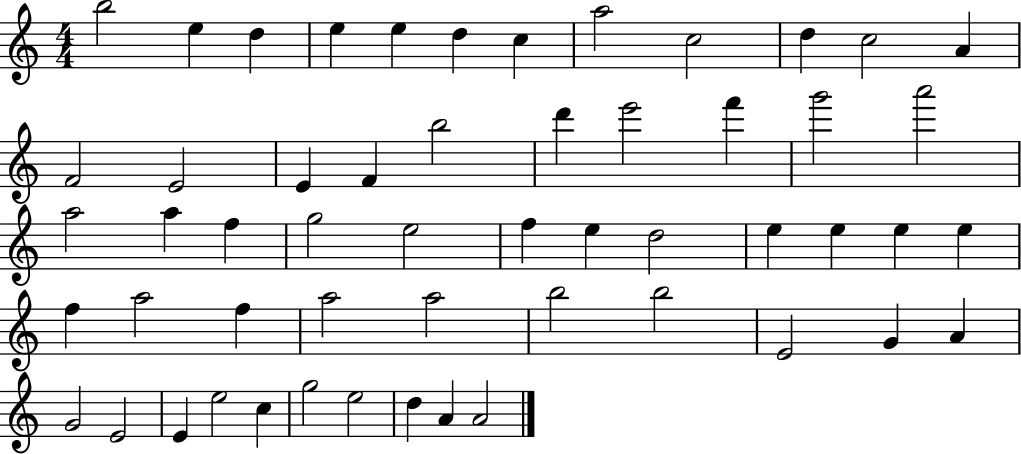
{
  \clef treble
  \numericTimeSignature
  \time 4/4
  \key c \major
  b''2 e''4 d''4 | e''4 e''4 d''4 c''4 | a''2 c''2 | d''4 c''2 a'4 | \break f'2 e'2 | e'4 f'4 b''2 | d'''4 e'''2 f'''4 | g'''2 a'''2 | \break a''2 a''4 f''4 | g''2 e''2 | f''4 e''4 d''2 | e''4 e''4 e''4 e''4 | \break f''4 a''2 f''4 | a''2 a''2 | b''2 b''2 | e'2 g'4 a'4 | \break g'2 e'2 | e'4 e''2 c''4 | g''2 e''2 | d''4 a'4 a'2 | \break \bar "|."
}